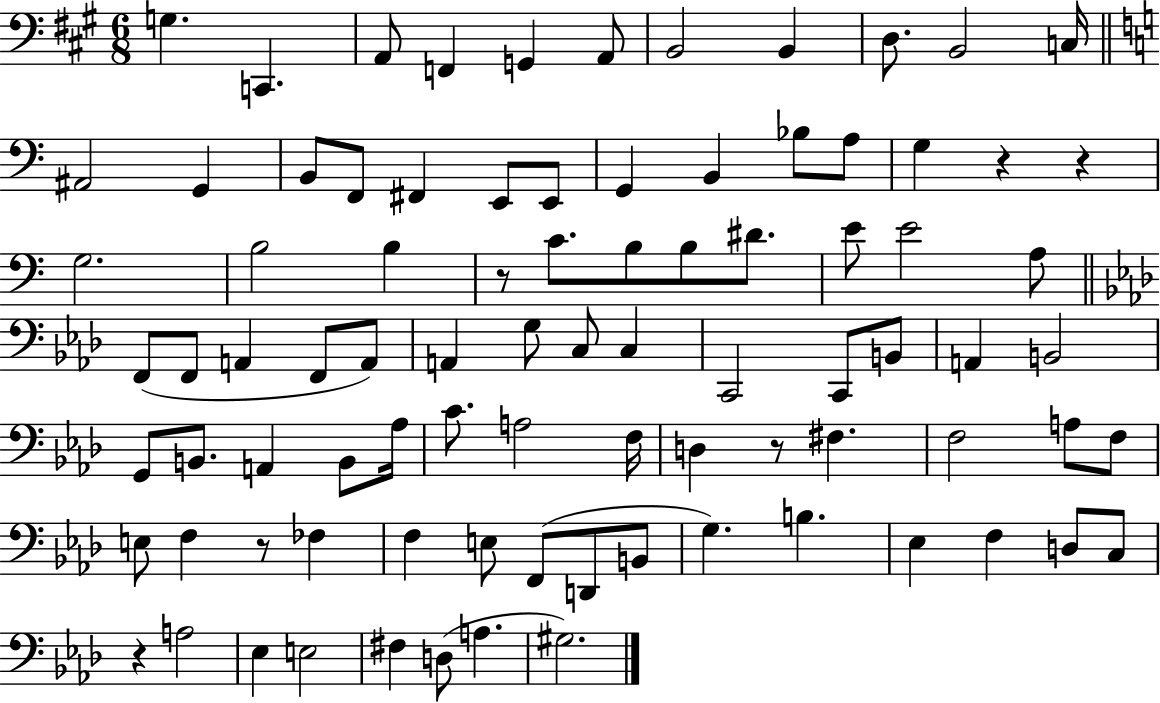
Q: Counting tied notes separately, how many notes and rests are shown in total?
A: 87